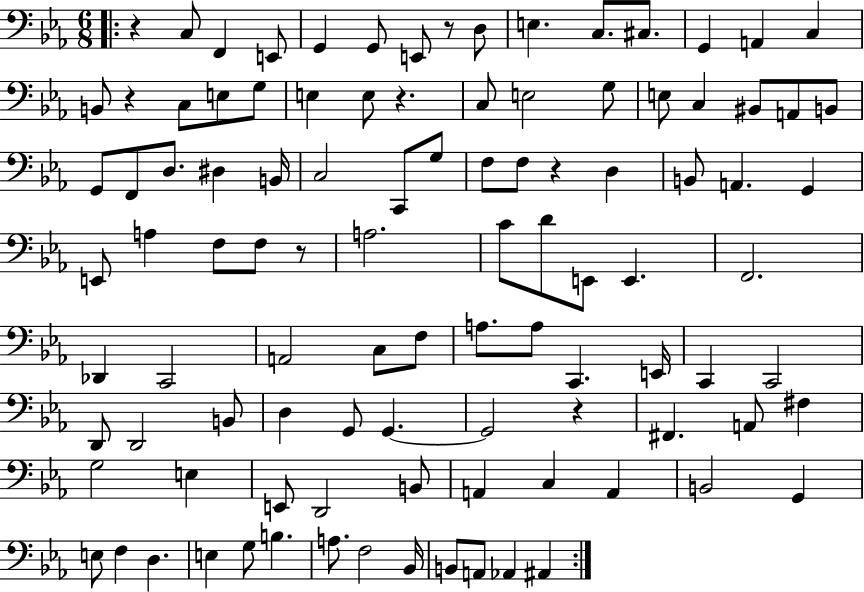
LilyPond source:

{
  \clef bass
  \numericTimeSignature
  \time 6/8
  \key ees \major
  \repeat volta 2 { \bar ".|:" r4 c8 f,4 e,8 | g,4 g,8 e,8 r8 d8 | e4. c8. cis8. | g,4 a,4 c4 | \break b,8 r4 c8 e8 g8 | e4 e8 r4. | c8 e2 g8 | e8 c4 bis,8 a,8 b,8 | \break g,8 f,8 d8. dis4 b,16 | c2 c,8 g8 | f8 f8 r4 d4 | b,8 a,4. g,4 | \break e,8 a4 f8 f8 r8 | a2. | c'8 d'8 e,8 e,4. | f,2. | \break des,4 c,2 | a,2 c8 f8 | a8. a8 c,4. e,16 | c,4 c,2 | \break d,8 d,2 b,8 | d4 g,8 g,4.~ | g,2 r4 | fis,4. a,8 fis4 | \break g2 e4 | e,8 d,2 b,8 | a,4 c4 a,4 | b,2 g,4 | \break e8 f4 d4. | e4 g8 b4. | a8. f2 bes,16 | b,8 a,8 aes,4 ais,4 | \break }
}